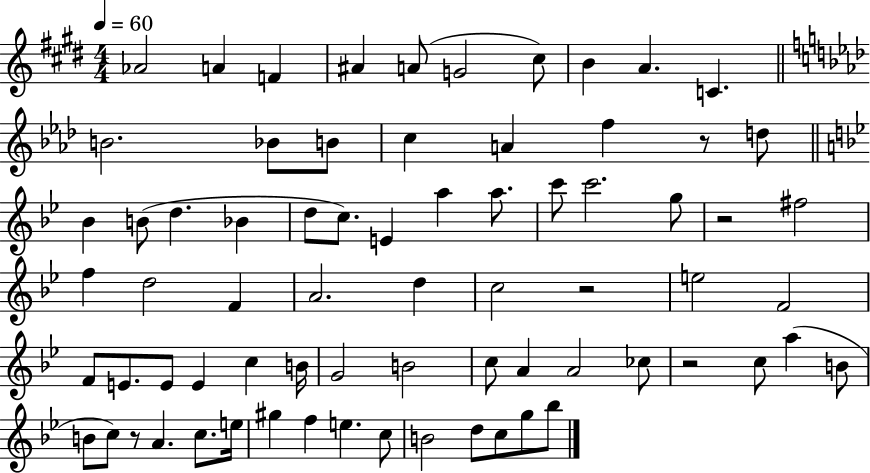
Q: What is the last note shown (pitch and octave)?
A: Bb5